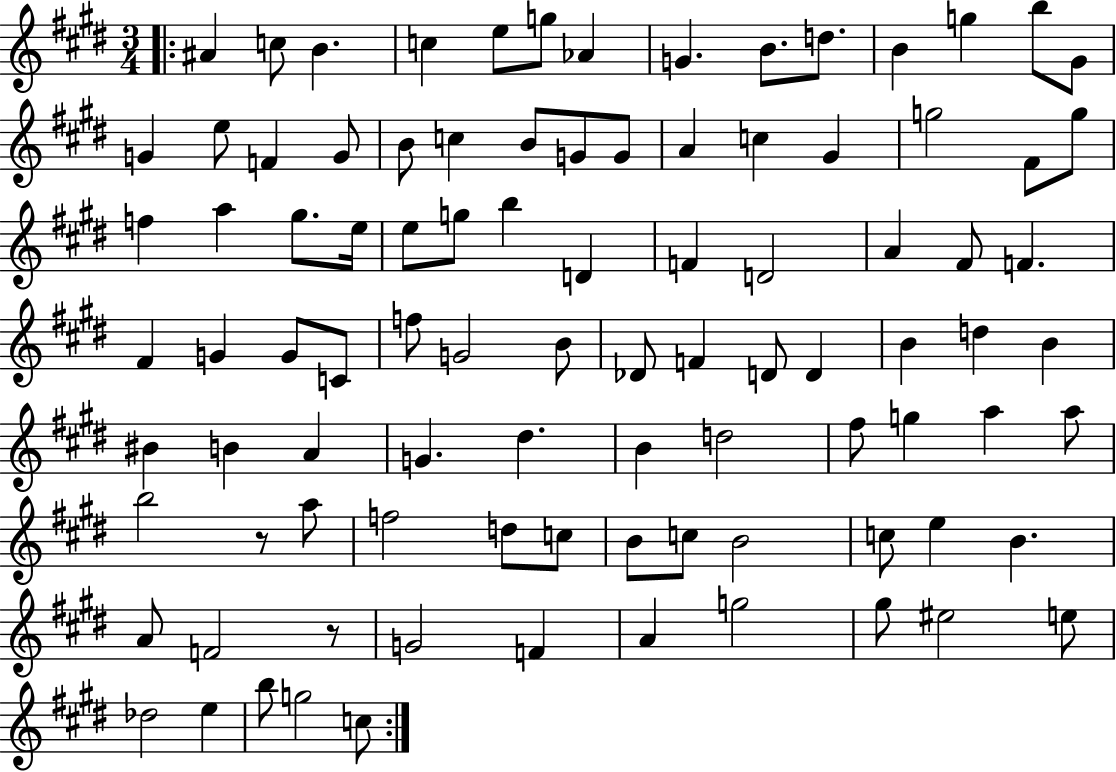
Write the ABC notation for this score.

X:1
T:
M:3/4
L:1/8
K:E
|: ^A2 =c B3 | =c2 e =g _A2 | =G3 B3/2 =d3/2 | B2 =g2 b ^G |
=G2 e =F2 =G | B =c2 B =G =G | A2 =c2 G2 | =g4 F =g |
=f2 a2 g3/2 e/2 | e =g b2 =D2 | =F2 =D4 | A2 F =F3 |
F2 =G2 =G =C | =f =G4 B | _D =F2 =D =D2 | B2 =d2 B2 |
^B2 =B2 A2 | =G3 d3 | B2 =d4 | f =g2 a2 a |
b4 z a | =f4 =d =c | B =c B4 | =c e2 B3 |
A =F4 z | =G4 =F2 | A2 =g4 | g ^e4 =e |
_d4 e2 | b =g4 =c :|